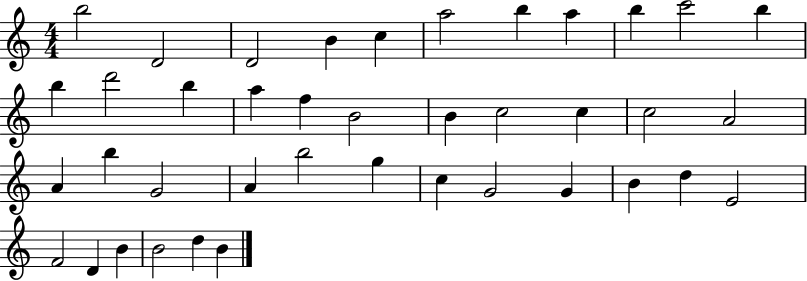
B5/h D4/h D4/h B4/q C5/q A5/h B5/q A5/q B5/q C6/h B5/q B5/q D6/h B5/q A5/q F5/q B4/h B4/q C5/h C5/q C5/h A4/h A4/q B5/q G4/h A4/q B5/h G5/q C5/q G4/h G4/q B4/q D5/q E4/h F4/h D4/q B4/q B4/h D5/q B4/q